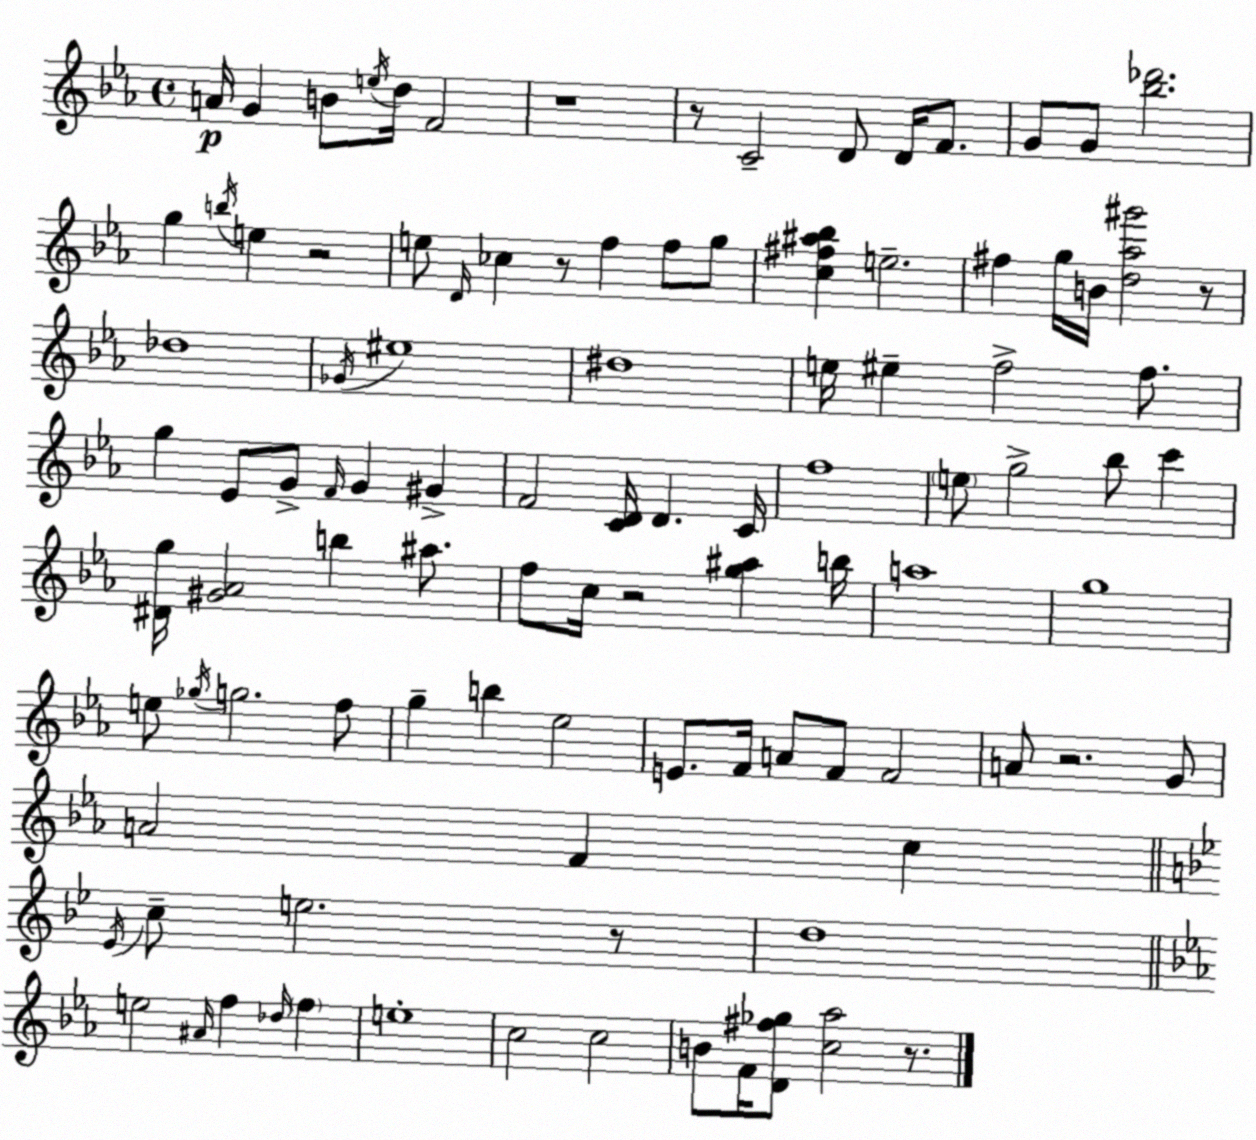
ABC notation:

X:1
T:
M:C
L:1/8
K:Cm
!p!=A/2 G2 =B {/=e/2} d/2 F4 | z8 | z !tenuto!C4 D D/2 F3/2 | G G [b_d']6 |
g2 {/=b/2} =e2 z4 | =e {D/2} _c2 z f2 f g | [c^f^ab]2 !tenuto!=e6 | ^f2 g/2 =B/2 [da^g']4 z |
_d8 | {/_G/2} ^e8 | ^d8 | =e/2 !tenuto!^e2 !accent!f4 f3/2 |
g2 E !accent!G {F/2} G2 !accent!^G2 | F4 [CD]/2 D3 C/2 | f8 | =e !accent!g4 b c'2 |
[^Dg]/2 [^GA]4 =b2 ^a3/2 | f c/2 z4 [g^a]2 =b/2 | =a8 | g8 |
=e {/_g/2} =g6 f | !tenuto!g2 =b2 e4 | =E3/2 F/2 =A F F4 | =A z6 G |
=A4 F2 c2 ||
K:Bb
{/E/2} !tenuto!c =e6 z | d8 ||
K:Eb
=e4 {^A/2} f2 {_d/2} f2 | .=e8 | c4 c4 | =B F/2 [D^f_g] [ca]4 z3/2 |]